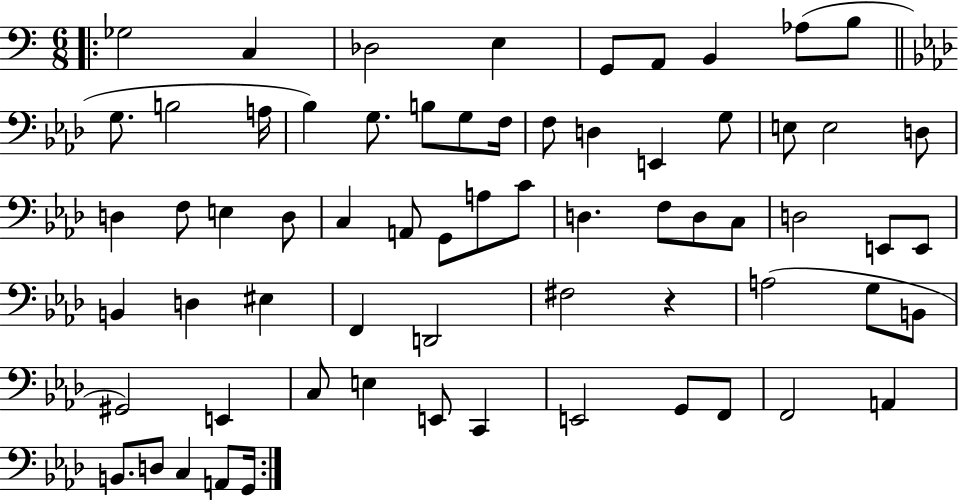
Gb3/h C3/q Db3/h E3/q G2/e A2/e B2/q Ab3/e B3/e G3/e. B3/h A3/s Bb3/q G3/e. B3/e G3/e F3/s F3/e D3/q E2/q G3/e E3/e E3/h D3/e D3/q F3/e E3/q D3/e C3/q A2/e G2/e A3/e C4/e D3/q. F3/e D3/e C3/e D3/h E2/e E2/e B2/q D3/q E#3/q F2/q D2/h F#3/h R/q A3/h G3/e B2/e G#2/h E2/q C3/e E3/q E2/e C2/q E2/h G2/e F2/e F2/h A2/q B2/e. D3/e C3/q A2/e G2/s